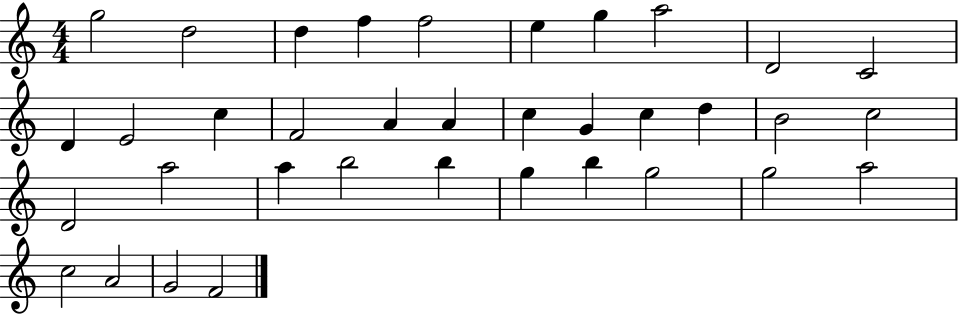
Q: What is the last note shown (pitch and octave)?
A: F4